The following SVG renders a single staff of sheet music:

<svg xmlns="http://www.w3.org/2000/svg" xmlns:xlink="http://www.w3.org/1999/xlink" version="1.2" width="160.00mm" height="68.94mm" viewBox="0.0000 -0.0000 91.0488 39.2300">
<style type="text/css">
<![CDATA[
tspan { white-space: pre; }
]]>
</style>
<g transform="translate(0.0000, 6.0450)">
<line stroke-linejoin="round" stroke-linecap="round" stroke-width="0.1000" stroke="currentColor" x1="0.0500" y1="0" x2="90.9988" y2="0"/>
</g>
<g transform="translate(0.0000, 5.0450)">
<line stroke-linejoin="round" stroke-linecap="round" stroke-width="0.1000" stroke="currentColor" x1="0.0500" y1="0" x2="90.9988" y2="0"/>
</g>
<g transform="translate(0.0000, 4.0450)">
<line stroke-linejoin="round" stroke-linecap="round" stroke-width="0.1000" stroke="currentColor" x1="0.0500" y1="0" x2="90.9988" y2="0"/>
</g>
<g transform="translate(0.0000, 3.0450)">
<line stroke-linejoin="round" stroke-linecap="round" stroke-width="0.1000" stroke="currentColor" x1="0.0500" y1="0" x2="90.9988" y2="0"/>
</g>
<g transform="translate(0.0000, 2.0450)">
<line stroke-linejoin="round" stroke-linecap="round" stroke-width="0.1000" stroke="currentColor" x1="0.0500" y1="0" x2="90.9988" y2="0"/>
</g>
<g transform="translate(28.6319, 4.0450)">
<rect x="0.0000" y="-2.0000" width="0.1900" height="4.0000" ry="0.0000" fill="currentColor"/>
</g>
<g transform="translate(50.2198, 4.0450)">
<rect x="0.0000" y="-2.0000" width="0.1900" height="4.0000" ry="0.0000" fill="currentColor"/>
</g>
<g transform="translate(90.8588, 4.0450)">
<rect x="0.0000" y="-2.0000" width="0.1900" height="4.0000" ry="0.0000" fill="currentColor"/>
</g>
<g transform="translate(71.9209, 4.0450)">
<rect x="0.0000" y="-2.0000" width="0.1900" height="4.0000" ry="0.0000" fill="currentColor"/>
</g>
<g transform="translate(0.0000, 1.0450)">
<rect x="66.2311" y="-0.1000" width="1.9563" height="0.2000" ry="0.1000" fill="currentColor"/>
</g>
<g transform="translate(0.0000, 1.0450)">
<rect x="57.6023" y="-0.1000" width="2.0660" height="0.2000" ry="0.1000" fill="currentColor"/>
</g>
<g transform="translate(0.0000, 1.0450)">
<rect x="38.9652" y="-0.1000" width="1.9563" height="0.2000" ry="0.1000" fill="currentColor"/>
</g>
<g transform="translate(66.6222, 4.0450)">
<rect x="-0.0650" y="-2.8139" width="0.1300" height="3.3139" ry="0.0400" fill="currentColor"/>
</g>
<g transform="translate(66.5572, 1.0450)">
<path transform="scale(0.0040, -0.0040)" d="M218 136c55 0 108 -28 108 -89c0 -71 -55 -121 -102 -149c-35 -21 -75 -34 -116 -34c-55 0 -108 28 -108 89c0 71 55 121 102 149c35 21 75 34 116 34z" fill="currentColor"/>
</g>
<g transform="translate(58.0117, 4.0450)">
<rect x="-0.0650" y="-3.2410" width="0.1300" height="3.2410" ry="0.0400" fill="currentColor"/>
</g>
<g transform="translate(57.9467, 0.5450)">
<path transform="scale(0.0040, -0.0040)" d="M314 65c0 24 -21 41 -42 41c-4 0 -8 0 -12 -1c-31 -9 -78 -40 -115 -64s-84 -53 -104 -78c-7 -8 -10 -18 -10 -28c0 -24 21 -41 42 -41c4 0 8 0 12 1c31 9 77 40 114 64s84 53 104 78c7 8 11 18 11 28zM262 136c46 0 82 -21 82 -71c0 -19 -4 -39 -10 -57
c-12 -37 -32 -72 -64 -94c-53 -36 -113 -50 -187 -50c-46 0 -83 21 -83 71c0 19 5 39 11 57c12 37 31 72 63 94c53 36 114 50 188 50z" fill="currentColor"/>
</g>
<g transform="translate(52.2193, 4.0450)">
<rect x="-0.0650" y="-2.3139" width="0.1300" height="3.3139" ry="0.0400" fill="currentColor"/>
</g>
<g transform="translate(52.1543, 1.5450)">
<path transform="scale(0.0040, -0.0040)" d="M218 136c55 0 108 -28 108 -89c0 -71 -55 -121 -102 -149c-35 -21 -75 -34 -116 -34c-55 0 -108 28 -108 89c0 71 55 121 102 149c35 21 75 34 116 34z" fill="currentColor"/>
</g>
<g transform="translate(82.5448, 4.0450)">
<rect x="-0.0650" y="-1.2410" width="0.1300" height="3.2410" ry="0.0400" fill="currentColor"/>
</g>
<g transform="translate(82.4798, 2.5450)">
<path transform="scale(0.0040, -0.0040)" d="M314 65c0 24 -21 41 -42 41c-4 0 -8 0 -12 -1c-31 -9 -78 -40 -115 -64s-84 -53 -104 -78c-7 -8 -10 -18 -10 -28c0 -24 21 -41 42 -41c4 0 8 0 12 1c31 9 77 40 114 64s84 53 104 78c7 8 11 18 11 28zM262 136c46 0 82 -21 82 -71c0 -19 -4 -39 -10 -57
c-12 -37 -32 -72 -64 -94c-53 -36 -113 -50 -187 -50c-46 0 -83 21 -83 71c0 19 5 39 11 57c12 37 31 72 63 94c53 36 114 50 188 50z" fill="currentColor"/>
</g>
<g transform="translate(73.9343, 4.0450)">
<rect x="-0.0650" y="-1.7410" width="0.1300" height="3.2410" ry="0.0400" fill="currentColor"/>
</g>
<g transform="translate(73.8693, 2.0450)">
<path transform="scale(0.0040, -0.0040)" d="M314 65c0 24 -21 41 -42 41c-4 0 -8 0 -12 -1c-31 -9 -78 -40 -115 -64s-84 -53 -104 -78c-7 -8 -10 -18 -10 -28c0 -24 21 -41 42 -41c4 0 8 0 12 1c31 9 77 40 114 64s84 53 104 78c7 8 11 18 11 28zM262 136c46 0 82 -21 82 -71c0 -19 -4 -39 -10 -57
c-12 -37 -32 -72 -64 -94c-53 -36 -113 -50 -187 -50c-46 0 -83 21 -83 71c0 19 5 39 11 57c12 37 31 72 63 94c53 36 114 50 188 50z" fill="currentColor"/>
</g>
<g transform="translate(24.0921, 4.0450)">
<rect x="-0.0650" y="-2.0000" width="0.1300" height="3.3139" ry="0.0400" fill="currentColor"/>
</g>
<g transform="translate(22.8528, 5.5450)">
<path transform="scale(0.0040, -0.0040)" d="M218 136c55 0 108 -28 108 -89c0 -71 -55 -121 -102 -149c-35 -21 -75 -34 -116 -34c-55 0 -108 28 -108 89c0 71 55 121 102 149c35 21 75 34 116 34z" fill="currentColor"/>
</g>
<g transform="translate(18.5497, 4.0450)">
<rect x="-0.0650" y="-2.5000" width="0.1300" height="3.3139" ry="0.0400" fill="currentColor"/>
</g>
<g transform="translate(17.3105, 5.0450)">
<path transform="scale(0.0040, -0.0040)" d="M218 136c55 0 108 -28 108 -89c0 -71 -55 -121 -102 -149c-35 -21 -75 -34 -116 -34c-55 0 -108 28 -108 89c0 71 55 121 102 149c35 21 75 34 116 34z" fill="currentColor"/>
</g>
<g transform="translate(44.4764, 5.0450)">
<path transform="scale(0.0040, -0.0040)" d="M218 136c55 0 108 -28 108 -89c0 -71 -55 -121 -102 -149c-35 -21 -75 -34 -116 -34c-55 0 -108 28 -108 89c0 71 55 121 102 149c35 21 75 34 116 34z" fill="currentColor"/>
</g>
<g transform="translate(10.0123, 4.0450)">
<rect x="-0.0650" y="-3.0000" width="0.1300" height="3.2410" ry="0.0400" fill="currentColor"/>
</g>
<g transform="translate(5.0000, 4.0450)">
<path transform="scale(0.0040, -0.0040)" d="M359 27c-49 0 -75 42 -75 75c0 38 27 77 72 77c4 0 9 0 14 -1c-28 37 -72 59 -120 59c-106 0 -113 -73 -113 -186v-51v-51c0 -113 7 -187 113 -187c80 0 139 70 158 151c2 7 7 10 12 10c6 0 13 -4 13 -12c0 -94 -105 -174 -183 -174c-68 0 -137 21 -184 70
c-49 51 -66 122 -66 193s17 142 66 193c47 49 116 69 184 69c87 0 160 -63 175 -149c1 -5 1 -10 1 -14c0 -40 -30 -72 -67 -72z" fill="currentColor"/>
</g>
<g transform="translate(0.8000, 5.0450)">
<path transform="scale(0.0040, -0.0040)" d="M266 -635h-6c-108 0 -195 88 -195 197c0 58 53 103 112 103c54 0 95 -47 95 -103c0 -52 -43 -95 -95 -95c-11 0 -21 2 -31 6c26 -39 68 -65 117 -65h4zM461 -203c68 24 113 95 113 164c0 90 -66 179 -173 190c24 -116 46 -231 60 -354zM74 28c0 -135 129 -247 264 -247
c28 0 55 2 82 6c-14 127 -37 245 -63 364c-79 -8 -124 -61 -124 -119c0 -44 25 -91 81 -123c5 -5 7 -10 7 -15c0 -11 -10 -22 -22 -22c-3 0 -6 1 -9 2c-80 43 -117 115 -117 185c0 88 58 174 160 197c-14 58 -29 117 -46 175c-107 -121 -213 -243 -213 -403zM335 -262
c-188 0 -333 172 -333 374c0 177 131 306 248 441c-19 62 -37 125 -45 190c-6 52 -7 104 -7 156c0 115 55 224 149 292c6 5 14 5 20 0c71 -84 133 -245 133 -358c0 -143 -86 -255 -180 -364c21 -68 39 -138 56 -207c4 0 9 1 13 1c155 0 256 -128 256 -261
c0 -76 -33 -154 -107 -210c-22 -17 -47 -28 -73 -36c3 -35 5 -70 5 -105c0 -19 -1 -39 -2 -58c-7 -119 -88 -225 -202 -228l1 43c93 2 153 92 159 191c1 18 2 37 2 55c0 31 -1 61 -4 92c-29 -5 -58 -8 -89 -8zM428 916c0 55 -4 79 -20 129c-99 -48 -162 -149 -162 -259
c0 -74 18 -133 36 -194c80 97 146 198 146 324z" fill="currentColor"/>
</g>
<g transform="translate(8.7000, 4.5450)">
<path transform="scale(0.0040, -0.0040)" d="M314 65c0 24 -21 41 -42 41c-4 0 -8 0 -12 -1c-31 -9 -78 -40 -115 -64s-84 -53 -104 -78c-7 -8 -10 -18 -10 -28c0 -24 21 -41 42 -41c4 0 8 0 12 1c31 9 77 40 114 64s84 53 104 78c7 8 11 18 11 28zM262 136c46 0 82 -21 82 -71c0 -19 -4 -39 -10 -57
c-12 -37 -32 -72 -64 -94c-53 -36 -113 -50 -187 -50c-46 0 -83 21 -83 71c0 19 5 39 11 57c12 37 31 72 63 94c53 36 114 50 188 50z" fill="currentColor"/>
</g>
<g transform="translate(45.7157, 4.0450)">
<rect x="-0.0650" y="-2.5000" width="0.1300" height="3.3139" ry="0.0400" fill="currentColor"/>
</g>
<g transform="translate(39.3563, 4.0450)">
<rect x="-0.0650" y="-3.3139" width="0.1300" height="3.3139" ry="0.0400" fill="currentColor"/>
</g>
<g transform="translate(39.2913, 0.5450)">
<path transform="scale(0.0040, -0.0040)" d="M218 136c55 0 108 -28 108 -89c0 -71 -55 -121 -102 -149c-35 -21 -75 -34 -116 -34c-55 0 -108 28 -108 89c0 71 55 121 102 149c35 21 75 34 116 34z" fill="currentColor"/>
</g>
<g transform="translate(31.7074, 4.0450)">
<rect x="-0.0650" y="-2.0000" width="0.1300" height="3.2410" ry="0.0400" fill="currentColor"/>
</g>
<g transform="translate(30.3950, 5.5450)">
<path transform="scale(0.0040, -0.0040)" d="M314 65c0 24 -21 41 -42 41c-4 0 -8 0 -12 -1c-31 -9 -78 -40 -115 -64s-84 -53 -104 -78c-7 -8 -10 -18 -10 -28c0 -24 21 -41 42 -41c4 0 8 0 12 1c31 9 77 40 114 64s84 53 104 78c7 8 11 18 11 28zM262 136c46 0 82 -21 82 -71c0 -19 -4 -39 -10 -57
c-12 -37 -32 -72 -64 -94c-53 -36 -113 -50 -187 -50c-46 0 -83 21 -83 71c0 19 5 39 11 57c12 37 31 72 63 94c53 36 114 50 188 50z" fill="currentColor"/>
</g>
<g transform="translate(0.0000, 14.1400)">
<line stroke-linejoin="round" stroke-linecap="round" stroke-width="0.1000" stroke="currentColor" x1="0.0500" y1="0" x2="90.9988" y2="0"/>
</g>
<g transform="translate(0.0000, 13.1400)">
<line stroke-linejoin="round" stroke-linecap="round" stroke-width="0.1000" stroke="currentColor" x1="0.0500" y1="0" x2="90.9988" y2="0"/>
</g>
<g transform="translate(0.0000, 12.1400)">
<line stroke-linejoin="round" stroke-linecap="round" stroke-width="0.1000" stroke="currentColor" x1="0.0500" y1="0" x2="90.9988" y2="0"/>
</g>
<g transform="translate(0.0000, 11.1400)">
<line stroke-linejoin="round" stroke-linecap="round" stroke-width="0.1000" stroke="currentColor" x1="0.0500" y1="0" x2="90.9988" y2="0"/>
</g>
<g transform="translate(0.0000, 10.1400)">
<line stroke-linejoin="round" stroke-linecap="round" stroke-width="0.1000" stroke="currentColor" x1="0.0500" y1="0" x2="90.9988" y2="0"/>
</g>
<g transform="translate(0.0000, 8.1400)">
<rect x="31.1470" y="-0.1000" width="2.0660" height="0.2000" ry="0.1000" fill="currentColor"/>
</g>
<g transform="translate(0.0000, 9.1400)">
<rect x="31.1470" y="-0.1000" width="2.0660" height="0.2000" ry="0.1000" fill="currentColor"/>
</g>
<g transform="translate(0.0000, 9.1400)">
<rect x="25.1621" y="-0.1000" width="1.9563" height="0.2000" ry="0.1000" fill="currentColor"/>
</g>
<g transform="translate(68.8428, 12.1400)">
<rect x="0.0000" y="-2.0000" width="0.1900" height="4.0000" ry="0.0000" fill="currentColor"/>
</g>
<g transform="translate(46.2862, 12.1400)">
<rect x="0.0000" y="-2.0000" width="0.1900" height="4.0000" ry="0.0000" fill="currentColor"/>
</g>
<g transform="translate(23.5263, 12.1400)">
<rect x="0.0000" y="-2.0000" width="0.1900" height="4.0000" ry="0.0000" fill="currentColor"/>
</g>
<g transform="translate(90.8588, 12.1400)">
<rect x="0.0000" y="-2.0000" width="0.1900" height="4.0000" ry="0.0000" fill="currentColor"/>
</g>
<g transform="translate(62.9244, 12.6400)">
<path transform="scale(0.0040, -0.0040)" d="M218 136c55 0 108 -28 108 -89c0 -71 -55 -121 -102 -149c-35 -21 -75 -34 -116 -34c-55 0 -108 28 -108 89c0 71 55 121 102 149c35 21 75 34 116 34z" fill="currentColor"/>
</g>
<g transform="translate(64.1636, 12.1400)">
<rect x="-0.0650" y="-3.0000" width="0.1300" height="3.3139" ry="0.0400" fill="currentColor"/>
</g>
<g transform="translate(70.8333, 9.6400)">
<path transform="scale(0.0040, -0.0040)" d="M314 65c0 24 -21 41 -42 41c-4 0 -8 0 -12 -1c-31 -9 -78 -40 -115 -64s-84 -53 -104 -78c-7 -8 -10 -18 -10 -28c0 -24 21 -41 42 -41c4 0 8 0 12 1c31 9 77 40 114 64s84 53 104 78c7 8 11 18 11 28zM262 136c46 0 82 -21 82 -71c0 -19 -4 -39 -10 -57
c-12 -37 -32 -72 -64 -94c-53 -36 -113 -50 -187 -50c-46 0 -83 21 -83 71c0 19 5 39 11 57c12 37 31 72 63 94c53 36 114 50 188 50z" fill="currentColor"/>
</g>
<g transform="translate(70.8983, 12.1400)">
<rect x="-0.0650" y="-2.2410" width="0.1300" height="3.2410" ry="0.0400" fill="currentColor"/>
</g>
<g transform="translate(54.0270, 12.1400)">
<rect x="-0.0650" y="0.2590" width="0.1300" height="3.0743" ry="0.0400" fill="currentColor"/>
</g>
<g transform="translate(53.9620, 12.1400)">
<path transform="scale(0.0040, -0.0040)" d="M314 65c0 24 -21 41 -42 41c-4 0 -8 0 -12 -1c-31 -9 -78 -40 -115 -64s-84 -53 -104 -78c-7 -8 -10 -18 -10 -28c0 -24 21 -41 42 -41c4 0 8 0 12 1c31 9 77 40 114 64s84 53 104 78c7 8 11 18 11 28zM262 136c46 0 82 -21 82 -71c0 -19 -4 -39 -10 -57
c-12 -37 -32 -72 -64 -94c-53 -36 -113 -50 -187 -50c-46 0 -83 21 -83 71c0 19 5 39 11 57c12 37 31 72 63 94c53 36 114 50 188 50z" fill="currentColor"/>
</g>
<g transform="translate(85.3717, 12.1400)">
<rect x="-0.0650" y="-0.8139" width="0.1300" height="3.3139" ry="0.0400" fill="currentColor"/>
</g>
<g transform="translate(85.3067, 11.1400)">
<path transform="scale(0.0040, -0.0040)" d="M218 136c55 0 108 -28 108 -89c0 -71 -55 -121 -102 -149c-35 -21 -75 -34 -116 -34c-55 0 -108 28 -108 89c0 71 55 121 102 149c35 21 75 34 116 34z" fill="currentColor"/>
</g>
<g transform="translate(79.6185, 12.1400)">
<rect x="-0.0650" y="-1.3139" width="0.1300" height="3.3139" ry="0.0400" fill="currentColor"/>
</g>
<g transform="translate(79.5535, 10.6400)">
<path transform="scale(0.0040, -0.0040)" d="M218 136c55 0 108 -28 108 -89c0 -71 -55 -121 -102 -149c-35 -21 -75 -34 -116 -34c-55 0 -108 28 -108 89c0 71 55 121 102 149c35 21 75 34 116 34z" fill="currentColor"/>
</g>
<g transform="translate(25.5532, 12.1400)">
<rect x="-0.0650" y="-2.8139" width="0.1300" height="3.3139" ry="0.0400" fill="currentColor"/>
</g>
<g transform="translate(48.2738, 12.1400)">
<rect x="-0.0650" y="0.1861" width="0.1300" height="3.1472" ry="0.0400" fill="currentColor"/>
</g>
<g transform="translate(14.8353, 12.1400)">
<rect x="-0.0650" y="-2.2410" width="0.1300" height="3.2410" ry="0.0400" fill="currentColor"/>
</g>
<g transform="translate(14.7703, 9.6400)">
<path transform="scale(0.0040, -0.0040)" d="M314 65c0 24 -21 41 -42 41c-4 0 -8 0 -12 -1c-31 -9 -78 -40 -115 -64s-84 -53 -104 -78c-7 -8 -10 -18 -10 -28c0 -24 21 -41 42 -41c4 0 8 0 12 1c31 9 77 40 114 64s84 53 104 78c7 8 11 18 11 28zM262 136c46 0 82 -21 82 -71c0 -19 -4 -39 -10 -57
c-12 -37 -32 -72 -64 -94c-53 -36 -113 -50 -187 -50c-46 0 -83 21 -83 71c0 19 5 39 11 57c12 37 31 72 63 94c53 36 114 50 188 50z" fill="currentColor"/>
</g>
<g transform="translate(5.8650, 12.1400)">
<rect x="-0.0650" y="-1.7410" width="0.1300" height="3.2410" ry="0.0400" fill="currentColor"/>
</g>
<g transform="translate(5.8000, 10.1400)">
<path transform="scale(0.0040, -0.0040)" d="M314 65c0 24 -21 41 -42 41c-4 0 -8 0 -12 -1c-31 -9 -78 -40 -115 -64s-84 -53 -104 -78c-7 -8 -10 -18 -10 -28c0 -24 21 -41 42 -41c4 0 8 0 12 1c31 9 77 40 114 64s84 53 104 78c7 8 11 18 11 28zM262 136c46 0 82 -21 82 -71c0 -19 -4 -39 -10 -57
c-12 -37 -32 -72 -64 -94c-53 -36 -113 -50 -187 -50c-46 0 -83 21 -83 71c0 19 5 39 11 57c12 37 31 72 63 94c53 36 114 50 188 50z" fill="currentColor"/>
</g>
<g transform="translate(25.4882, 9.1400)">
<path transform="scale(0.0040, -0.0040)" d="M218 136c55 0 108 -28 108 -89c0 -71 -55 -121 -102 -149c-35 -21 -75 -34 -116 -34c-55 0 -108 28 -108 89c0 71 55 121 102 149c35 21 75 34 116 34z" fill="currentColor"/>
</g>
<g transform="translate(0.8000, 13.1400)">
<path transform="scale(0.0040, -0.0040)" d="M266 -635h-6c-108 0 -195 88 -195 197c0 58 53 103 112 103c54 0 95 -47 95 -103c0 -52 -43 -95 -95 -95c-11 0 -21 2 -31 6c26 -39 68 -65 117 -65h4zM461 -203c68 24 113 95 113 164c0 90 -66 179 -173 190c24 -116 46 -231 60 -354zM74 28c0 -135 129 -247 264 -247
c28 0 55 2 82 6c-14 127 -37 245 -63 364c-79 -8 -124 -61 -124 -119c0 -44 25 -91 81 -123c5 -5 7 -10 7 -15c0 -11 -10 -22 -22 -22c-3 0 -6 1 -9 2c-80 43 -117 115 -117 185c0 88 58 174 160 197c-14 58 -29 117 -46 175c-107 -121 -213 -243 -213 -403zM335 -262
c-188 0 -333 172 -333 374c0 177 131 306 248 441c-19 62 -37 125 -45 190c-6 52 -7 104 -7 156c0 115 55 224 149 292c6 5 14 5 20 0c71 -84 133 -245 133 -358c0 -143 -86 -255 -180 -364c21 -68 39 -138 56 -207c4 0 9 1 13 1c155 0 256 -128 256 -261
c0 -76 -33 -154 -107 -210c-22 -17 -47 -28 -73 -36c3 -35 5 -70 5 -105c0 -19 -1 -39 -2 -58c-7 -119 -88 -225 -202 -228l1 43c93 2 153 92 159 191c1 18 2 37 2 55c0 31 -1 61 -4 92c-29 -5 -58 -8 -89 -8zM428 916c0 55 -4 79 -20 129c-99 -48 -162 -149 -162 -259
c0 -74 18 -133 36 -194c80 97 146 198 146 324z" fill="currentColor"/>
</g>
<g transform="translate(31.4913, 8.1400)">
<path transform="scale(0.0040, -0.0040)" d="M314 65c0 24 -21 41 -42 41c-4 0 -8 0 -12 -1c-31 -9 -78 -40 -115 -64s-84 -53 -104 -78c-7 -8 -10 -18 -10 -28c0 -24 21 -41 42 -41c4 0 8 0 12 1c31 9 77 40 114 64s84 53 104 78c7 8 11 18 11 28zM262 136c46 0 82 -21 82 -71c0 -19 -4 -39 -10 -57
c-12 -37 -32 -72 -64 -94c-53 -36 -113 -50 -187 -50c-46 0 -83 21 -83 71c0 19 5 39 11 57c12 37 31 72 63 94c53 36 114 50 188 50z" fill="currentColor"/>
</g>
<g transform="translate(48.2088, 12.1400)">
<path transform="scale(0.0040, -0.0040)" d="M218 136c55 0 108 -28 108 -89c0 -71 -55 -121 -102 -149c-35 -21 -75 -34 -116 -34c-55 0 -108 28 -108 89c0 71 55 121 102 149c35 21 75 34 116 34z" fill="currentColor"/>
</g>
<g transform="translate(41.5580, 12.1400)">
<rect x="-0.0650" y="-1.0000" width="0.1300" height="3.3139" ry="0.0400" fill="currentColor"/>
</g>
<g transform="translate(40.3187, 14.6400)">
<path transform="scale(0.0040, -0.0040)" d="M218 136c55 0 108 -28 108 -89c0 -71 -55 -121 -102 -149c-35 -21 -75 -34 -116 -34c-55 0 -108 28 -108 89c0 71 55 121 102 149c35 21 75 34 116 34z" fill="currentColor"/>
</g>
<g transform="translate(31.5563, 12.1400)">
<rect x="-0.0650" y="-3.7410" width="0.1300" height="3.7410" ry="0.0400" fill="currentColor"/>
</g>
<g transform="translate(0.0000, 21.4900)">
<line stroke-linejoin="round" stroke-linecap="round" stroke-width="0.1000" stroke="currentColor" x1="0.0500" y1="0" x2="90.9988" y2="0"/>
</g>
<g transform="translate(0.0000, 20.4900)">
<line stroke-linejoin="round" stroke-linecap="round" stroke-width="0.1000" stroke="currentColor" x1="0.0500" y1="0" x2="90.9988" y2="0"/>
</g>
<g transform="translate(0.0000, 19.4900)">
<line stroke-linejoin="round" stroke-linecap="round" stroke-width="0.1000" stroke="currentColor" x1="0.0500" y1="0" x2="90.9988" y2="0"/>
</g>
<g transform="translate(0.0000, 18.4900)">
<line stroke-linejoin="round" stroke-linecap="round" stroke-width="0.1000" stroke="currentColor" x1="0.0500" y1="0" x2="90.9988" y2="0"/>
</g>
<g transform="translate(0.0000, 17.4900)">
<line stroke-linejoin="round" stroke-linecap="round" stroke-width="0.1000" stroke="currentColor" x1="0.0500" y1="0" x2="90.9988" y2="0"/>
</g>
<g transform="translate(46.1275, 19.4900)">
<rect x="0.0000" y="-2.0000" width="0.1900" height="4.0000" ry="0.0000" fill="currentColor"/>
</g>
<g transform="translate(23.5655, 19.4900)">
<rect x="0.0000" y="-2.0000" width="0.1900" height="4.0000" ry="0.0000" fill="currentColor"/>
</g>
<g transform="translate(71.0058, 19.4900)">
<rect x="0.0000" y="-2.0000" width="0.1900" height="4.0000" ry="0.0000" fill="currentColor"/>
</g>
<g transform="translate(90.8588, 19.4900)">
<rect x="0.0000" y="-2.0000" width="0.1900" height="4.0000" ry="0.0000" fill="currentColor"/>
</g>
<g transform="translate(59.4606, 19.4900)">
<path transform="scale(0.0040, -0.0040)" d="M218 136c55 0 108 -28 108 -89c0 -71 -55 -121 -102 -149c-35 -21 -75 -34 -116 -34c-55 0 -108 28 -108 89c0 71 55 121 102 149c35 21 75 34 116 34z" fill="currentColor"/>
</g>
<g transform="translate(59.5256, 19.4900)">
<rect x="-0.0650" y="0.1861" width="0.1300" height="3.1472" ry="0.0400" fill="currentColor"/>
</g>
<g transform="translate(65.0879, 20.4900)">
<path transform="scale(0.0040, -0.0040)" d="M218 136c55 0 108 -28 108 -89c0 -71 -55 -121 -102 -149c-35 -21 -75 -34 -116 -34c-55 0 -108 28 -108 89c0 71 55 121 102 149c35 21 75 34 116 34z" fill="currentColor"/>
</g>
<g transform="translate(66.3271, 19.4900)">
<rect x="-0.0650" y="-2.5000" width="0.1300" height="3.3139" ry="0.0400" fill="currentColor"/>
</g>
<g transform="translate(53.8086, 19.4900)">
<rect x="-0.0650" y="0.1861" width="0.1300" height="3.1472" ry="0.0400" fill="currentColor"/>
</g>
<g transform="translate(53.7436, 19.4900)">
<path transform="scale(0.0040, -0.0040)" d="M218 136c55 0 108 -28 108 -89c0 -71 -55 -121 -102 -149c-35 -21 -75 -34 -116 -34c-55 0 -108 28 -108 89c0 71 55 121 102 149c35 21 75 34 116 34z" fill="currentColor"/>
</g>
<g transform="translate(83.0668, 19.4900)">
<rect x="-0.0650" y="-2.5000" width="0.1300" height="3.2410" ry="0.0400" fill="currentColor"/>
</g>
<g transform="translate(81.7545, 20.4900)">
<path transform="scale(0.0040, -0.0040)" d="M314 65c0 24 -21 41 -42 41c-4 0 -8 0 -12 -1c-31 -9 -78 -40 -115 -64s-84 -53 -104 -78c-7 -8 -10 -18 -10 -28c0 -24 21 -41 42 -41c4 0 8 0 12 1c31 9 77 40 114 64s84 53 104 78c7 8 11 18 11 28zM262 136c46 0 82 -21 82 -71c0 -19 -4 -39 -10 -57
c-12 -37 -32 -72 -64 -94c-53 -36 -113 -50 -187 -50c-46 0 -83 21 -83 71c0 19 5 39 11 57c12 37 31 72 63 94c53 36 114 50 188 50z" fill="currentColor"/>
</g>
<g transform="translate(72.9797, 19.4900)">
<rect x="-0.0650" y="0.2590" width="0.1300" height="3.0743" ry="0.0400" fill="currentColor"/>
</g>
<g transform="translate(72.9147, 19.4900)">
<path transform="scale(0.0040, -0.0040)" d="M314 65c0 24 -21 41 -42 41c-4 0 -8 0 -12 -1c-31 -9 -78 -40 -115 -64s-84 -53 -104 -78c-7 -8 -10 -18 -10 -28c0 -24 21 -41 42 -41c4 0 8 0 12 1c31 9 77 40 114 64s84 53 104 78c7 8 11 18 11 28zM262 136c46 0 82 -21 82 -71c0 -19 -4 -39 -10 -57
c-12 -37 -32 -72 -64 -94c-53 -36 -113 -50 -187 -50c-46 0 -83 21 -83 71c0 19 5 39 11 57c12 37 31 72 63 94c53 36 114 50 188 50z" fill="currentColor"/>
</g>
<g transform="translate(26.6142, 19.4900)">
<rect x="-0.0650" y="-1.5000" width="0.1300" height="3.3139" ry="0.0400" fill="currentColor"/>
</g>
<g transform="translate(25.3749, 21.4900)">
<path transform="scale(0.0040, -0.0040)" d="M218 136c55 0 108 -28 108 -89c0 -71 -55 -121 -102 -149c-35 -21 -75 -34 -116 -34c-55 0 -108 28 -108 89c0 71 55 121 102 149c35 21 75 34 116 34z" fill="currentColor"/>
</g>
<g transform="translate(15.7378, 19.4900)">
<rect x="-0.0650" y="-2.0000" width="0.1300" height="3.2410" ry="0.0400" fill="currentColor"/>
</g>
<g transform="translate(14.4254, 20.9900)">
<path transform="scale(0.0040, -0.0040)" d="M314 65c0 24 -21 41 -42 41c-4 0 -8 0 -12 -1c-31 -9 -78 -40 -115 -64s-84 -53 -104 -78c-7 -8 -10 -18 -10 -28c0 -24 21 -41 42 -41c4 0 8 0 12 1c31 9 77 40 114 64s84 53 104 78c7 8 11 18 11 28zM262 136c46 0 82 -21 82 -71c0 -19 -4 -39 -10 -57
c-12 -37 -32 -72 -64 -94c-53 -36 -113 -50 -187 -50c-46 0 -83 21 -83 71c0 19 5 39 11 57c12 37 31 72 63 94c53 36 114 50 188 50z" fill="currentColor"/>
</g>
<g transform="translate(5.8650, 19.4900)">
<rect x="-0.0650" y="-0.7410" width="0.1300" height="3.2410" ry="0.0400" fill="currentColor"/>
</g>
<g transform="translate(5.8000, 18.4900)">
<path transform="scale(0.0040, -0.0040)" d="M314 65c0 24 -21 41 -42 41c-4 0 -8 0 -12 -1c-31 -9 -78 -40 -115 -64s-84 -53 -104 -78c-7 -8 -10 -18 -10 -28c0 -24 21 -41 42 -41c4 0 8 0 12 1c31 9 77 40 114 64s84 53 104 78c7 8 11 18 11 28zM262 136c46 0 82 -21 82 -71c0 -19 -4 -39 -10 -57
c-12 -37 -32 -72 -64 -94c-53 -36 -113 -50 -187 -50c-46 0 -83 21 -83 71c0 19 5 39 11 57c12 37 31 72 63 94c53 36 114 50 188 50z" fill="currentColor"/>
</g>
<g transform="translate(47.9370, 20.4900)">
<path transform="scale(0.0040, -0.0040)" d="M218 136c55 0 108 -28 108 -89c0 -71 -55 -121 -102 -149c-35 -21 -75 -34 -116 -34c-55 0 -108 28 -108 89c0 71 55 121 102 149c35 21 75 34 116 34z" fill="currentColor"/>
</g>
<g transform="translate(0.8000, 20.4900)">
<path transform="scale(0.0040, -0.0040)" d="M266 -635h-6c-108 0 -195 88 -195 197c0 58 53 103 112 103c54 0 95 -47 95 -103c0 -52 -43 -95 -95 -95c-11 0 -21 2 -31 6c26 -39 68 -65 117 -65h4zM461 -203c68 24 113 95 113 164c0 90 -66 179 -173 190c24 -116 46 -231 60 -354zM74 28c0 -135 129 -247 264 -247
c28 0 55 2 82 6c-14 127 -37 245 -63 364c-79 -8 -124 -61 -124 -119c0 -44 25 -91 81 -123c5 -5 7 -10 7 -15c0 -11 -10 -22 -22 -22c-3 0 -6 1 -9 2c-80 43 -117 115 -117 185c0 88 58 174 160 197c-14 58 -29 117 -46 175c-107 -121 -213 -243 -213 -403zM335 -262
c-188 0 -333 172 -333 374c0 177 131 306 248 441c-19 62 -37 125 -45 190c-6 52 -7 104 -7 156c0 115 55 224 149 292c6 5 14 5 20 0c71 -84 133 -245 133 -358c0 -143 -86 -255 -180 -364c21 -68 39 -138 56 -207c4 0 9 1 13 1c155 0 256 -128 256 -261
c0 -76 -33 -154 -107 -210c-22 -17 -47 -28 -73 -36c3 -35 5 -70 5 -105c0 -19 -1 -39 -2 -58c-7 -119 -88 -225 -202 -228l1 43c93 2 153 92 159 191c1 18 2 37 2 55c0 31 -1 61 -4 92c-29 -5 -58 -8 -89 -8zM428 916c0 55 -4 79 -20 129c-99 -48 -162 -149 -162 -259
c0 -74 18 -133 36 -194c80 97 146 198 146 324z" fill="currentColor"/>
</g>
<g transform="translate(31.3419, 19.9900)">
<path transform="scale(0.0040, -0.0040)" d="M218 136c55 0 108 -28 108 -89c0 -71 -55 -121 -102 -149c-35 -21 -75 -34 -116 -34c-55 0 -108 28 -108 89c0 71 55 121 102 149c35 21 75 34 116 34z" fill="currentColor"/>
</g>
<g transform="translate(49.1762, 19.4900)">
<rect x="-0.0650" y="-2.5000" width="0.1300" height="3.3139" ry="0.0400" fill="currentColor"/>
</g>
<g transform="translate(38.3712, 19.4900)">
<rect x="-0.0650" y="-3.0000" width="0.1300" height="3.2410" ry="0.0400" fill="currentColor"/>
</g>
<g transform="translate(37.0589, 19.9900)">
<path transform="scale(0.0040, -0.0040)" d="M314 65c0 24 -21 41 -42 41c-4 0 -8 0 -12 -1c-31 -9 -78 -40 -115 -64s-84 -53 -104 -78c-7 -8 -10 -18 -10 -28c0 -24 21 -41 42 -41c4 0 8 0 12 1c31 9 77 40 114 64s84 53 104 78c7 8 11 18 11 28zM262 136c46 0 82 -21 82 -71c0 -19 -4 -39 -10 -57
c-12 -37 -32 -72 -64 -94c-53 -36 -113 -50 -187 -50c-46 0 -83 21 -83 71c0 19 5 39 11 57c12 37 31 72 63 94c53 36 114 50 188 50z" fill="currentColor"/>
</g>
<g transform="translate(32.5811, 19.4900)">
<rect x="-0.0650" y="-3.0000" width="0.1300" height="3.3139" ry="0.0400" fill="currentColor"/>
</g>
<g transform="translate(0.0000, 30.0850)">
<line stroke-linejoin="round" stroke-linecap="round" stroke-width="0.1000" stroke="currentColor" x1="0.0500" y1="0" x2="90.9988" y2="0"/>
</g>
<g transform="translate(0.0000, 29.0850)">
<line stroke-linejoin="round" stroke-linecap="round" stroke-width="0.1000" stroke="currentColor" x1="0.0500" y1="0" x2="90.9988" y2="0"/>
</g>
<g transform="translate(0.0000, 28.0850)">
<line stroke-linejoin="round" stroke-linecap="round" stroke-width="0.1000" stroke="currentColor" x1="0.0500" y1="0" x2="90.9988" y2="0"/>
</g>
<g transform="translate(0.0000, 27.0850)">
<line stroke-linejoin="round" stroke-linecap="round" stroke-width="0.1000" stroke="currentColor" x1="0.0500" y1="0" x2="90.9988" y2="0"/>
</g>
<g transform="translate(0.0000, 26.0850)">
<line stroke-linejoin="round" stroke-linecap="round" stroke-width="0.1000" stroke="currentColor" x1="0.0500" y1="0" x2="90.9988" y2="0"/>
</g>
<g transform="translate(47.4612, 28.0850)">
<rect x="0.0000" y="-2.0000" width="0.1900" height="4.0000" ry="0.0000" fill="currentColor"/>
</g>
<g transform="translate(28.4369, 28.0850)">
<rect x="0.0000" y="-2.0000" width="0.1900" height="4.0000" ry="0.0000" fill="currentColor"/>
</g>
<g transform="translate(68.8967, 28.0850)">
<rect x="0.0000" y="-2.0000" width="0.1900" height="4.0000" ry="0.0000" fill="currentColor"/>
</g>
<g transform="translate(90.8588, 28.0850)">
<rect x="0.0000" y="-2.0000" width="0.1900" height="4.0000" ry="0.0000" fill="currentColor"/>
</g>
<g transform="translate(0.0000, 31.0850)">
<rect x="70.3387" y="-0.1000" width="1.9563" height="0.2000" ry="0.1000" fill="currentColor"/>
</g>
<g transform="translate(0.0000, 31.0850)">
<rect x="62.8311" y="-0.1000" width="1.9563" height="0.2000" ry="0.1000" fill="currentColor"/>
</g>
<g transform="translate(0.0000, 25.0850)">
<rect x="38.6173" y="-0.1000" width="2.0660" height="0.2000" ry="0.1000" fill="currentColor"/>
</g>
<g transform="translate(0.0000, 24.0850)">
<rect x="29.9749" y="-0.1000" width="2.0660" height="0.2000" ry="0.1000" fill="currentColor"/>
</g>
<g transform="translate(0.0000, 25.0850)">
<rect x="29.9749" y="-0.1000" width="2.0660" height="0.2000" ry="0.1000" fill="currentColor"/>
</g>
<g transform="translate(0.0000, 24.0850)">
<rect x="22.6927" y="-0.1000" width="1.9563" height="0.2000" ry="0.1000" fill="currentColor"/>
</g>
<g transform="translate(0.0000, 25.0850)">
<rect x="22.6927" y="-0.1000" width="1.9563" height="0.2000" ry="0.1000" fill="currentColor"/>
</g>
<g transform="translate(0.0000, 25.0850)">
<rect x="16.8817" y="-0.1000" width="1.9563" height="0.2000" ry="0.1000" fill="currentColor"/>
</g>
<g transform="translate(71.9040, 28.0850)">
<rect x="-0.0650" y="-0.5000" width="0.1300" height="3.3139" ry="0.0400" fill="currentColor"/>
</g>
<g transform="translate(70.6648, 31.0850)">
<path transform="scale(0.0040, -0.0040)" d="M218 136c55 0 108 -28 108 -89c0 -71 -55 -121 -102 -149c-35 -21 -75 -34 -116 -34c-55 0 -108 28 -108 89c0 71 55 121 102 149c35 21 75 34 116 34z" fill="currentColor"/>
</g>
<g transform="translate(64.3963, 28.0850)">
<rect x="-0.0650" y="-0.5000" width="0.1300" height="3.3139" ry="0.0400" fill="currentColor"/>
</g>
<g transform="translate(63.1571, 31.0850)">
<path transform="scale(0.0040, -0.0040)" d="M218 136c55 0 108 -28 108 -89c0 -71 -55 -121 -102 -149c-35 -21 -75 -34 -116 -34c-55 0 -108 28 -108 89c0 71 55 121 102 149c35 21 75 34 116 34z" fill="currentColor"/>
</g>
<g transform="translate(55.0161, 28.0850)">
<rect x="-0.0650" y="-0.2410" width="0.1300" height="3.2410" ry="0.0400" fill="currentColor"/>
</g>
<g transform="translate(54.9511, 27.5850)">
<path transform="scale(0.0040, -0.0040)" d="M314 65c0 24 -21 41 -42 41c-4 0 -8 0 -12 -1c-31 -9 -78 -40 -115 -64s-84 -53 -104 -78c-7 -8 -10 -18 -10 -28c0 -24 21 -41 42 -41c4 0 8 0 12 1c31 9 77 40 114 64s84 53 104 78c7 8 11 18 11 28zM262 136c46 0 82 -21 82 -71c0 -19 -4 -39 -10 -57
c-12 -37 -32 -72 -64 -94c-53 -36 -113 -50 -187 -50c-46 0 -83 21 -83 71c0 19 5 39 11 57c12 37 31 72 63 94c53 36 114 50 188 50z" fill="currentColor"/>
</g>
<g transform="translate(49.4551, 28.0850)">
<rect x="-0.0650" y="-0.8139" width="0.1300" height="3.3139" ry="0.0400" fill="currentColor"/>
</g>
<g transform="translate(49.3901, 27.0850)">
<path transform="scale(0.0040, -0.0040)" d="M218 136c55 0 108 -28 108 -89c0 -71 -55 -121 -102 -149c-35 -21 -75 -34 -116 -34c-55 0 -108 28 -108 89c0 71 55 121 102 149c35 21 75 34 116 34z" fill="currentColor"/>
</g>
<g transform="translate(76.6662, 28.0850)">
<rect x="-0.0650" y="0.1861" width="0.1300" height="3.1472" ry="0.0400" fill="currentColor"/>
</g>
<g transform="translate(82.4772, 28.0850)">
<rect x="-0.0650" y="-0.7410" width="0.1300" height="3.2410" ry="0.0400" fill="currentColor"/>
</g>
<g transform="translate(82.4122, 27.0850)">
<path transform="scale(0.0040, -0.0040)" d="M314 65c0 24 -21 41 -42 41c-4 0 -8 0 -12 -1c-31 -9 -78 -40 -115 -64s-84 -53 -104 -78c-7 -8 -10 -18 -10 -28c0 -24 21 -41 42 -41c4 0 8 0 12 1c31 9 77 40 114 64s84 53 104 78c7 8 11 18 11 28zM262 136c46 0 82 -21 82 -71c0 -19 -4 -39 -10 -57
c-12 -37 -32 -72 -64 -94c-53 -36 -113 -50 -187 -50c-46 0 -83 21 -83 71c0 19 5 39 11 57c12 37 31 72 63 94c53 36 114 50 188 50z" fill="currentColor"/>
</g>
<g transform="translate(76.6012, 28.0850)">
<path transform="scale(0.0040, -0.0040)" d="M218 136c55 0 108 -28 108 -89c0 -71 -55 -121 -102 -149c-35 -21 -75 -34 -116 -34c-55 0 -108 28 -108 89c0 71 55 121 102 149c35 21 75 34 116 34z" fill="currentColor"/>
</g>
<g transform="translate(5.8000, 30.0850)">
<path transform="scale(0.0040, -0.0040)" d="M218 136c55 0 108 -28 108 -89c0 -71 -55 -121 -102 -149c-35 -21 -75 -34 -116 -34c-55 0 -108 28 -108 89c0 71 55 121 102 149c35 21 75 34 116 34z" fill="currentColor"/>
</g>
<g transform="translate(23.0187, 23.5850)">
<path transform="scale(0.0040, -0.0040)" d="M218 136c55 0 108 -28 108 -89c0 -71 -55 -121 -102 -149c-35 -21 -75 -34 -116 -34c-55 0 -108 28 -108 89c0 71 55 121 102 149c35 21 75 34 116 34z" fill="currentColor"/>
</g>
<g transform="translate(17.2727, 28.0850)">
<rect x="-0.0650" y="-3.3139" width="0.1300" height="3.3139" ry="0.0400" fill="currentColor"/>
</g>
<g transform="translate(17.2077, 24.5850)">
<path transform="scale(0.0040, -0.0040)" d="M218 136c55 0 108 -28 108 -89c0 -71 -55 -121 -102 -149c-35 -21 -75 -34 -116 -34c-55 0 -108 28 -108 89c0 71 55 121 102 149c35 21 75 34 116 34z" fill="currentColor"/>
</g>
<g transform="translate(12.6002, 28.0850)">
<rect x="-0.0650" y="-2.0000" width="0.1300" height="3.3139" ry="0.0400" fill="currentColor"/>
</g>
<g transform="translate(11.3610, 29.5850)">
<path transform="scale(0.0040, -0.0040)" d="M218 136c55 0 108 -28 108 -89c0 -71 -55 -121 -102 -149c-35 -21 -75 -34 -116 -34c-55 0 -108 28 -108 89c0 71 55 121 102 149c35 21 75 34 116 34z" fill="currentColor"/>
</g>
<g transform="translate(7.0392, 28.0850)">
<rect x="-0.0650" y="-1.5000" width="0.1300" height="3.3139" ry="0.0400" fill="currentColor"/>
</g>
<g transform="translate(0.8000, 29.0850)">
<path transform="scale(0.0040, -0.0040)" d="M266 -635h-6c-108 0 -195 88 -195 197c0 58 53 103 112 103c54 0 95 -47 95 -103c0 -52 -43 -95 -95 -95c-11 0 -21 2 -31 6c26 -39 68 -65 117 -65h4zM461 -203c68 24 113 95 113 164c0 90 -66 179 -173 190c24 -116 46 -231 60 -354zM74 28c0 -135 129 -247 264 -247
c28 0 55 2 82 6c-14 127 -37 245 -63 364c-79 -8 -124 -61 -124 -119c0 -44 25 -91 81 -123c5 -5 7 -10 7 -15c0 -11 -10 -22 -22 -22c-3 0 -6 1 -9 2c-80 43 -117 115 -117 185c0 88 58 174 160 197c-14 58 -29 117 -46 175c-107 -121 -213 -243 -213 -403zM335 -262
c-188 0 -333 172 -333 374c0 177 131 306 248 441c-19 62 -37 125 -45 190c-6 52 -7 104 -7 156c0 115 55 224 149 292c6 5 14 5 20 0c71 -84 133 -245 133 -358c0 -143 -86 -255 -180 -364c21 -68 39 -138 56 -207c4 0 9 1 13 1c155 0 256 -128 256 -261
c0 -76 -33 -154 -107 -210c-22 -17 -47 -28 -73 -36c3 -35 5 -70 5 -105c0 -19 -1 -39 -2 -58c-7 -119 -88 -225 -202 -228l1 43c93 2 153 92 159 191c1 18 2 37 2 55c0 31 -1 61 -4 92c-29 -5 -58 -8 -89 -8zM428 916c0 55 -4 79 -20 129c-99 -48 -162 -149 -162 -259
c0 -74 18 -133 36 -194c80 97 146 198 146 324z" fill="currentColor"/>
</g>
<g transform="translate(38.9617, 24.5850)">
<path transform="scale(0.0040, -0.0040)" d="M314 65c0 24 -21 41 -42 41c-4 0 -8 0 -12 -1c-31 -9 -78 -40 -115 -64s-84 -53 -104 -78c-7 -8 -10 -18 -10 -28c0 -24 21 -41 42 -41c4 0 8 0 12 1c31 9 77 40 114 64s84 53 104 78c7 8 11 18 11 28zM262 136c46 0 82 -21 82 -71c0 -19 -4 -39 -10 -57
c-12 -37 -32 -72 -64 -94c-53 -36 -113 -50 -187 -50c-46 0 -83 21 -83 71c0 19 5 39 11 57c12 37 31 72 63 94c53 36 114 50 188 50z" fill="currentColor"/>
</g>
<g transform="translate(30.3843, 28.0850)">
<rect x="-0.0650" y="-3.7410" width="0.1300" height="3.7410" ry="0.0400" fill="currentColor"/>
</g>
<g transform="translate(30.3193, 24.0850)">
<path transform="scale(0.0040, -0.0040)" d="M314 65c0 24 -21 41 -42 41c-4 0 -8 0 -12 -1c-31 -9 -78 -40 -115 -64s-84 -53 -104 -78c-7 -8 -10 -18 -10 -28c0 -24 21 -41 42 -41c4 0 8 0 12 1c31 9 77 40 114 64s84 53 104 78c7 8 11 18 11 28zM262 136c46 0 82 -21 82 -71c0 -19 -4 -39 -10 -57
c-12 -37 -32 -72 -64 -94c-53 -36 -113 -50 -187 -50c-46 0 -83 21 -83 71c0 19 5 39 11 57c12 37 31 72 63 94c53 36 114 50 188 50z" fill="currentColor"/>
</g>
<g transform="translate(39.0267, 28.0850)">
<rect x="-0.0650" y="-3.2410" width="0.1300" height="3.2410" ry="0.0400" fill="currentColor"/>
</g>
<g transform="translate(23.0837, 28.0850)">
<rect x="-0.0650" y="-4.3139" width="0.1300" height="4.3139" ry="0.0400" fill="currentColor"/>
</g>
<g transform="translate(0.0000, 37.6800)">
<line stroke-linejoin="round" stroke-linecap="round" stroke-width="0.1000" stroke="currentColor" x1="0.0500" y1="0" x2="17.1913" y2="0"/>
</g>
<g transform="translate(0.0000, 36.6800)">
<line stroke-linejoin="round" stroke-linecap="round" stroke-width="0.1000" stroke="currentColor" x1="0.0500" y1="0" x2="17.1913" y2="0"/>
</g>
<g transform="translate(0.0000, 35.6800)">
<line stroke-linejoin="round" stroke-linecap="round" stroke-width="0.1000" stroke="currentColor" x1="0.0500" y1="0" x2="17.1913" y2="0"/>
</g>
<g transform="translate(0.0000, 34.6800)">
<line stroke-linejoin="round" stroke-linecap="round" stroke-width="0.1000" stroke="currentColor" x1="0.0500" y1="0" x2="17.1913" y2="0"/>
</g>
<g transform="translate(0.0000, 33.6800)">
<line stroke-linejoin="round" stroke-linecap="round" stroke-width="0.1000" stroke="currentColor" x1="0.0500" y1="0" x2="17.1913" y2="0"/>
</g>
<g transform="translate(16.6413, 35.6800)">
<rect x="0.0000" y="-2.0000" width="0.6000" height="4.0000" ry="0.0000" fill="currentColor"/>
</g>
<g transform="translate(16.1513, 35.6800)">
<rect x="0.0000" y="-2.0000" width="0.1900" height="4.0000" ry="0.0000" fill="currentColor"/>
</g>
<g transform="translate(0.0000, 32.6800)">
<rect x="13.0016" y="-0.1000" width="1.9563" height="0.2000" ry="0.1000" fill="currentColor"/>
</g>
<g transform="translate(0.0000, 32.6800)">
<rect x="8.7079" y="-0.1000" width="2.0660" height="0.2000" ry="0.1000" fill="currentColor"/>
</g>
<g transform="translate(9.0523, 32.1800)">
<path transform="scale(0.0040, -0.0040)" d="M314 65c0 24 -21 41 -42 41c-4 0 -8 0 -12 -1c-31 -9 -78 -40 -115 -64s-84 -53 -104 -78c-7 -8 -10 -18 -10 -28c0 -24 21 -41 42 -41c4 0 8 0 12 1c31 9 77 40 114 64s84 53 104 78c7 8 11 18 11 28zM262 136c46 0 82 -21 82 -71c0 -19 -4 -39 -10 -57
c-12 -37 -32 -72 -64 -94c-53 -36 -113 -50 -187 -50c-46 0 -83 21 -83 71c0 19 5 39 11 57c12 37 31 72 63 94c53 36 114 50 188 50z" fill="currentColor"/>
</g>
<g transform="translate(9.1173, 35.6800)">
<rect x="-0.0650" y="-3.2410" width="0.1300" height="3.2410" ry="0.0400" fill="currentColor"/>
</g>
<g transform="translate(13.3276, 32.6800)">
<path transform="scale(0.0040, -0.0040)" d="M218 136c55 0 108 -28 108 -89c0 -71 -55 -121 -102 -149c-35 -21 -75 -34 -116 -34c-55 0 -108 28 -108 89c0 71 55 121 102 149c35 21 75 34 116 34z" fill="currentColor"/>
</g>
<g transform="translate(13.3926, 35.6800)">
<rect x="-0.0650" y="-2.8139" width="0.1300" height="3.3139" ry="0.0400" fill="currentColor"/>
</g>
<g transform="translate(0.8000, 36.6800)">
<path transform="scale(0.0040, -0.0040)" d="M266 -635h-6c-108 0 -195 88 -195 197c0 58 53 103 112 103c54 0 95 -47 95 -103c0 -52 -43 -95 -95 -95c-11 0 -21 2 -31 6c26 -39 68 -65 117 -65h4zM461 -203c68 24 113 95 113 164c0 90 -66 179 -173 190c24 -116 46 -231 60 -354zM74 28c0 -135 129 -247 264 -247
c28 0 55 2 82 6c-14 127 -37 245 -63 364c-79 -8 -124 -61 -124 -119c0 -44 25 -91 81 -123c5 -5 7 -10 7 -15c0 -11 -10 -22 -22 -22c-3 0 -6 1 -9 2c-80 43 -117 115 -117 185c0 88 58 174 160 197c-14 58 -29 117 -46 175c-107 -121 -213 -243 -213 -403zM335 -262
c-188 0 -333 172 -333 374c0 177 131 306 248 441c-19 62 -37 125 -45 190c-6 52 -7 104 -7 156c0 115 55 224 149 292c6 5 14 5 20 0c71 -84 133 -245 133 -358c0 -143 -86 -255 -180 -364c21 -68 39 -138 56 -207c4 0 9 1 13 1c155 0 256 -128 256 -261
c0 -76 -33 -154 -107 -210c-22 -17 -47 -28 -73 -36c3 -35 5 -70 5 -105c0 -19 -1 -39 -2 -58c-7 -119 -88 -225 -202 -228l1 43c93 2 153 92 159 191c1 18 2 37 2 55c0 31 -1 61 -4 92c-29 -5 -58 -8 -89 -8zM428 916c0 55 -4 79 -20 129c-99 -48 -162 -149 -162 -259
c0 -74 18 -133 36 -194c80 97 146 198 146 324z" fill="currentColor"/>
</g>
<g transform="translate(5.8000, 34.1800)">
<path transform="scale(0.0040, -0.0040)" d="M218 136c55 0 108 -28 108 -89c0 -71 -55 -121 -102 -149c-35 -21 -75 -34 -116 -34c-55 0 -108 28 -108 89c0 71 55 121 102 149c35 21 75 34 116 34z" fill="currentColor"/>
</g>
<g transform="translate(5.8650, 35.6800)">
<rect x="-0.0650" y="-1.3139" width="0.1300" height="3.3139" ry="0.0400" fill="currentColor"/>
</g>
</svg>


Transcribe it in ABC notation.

X:1
T:
M:C
L:1/8
K:C
A4 G2 F2 | F4 b2 G2 | g2 b4 a2 | f4 e4 |
f4 g4 | a2 c'4 D2 | B2 B4 A2 | g4 e2 d2 |
d4 F4 | E2 A2 A4 | G2 B2 B2 G2 | B4 G4 |
E2 F2 b2 d'2 | c'4 b4 | d2 c4 C2 | C2 B2 d4 |
e2 b4 a2 |]